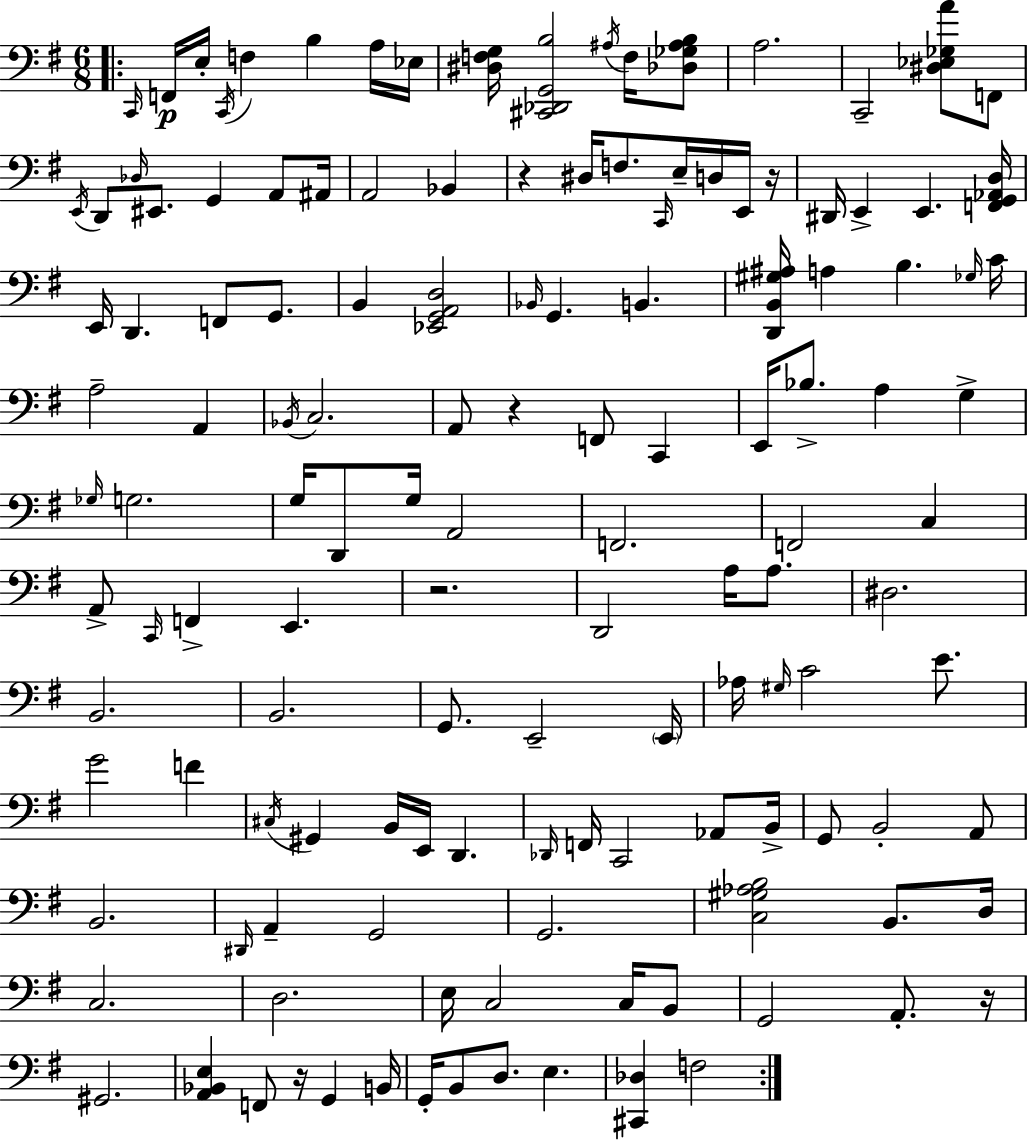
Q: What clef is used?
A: bass